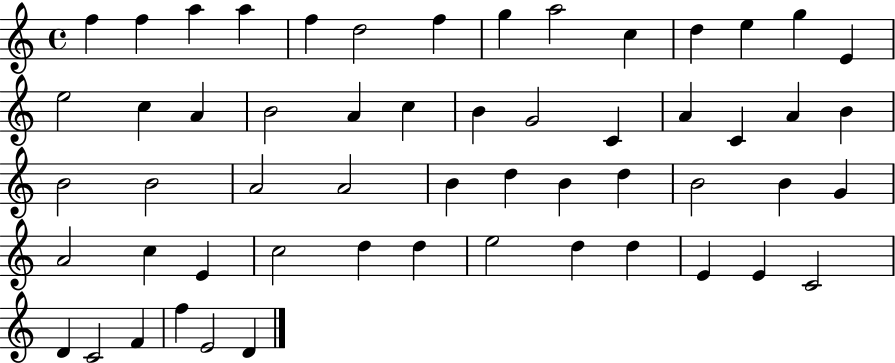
{
  \clef treble
  \time 4/4
  \defaultTimeSignature
  \key c \major
  f''4 f''4 a''4 a''4 | f''4 d''2 f''4 | g''4 a''2 c''4 | d''4 e''4 g''4 e'4 | \break e''2 c''4 a'4 | b'2 a'4 c''4 | b'4 g'2 c'4 | a'4 c'4 a'4 b'4 | \break b'2 b'2 | a'2 a'2 | b'4 d''4 b'4 d''4 | b'2 b'4 g'4 | \break a'2 c''4 e'4 | c''2 d''4 d''4 | e''2 d''4 d''4 | e'4 e'4 c'2 | \break d'4 c'2 f'4 | f''4 e'2 d'4 | \bar "|."
}